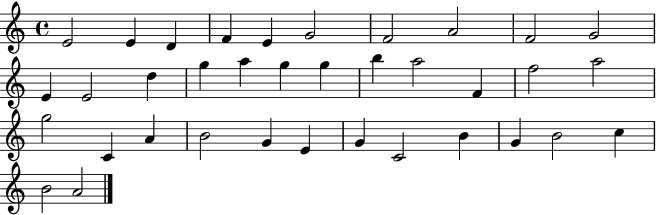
{
  \clef treble
  \time 4/4
  \defaultTimeSignature
  \key c \major
  e'2 e'4 d'4 | f'4 e'4 g'2 | f'2 a'2 | f'2 g'2 | \break e'4 e'2 d''4 | g''4 a''4 g''4 g''4 | b''4 a''2 f'4 | f''2 a''2 | \break g''2 c'4 a'4 | b'2 g'4 e'4 | g'4 c'2 b'4 | g'4 b'2 c''4 | \break b'2 a'2 | \bar "|."
}